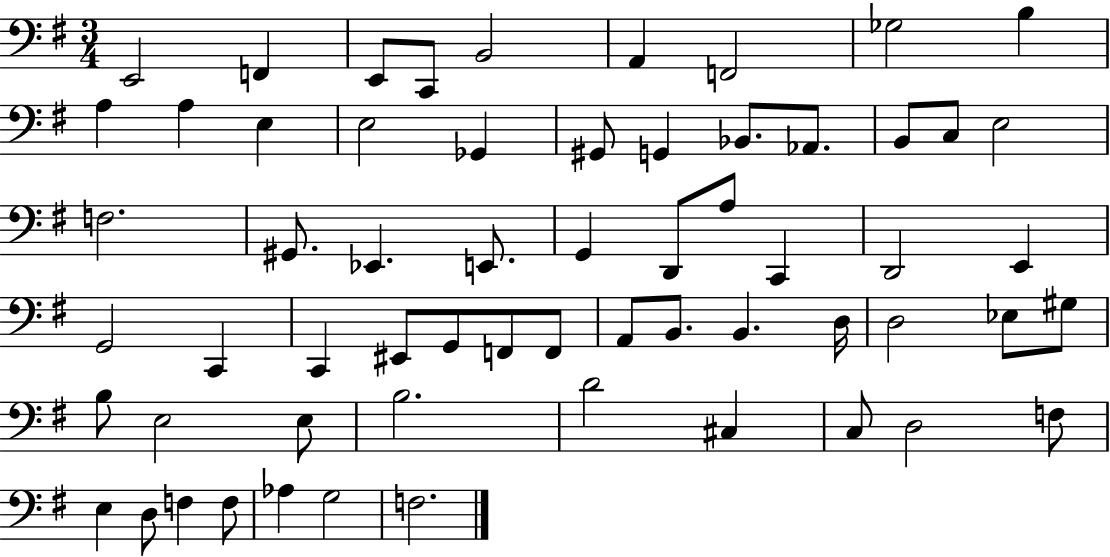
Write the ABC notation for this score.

X:1
T:
M:3/4
L:1/8
K:G clef=bass
E,,4 =F,,2 | E,, C,, B,,4 | A,,2 =F,,4 | _G,4 B,2 |
A,2 A,2 E,2 | E,4 _G,,2 | ^G,, =G,,2 _B,,3/2 _A,,3/2 | B,, C, E,4 |
=F,6 | ^G,,3/2 _E,,3 =E,,3/2 | G,,2 D,, A, C,,2 | D,,4 E,,2 |
G,,4 C,,2 | C,,2 ^E,, G,, =F,, =F,, | A,, B,,3/2 B,,3 D,/2 | D,4 _E, ^G, |
B, E,4 E, | B,6 | D4 ^C,2 | C, D,4 =F, |
E,2 D, =F,2 =F, | _A,2 G,4 | =F,6 |]